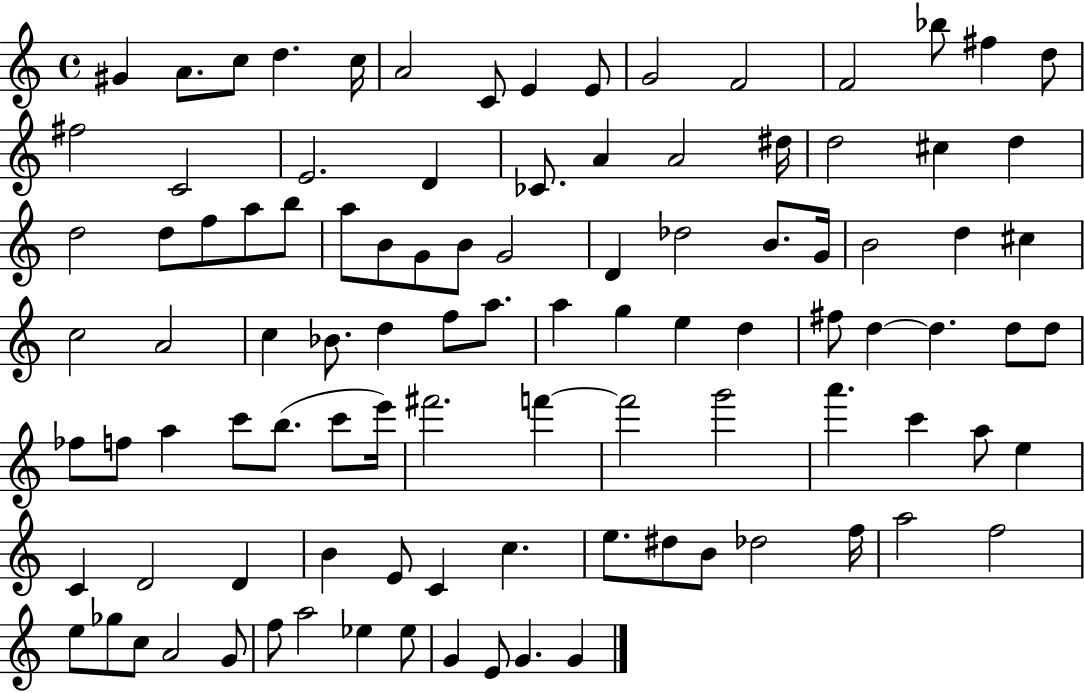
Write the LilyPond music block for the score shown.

{
  \clef treble
  \time 4/4
  \defaultTimeSignature
  \key c \major
  gis'4 a'8. c''8 d''4. c''16 | a'2 c'8 e'4 e'8 | g'2 f'2 | f'2 bes''8 fis''4 d''8 | \break fis''2 c'2 | e'2. d'4 | ces'8. a'4 a'2 dis''16 | d''2 cis''4 d''4 | \break d''2 d''8 f''8 a''8 b''8 | a''8 b'8 g'8 b'8 g'2 | d'4 des''2 b'8. g'16 | b'2 d''4 cis''4 | \break c''2 a'2 | c''4 bes'8. d''4 f''8 a''8. | a''4 g''4 e''4 d''4 | fis''8 d''4~ d''4. d''8 d''8 | \break fes''8 f''8 a''4 c'''8 b''8.( c'''8 e'''16) | fis'''2. f'''4~ | f'''2 g'''2 | a'''4. c'''4 a''8 e''4 | \break c'4 d'2 d'4 | b'4 e'8 c'4 c''4. | e''8. dis''8 b'8 des''2 f''16 | a''2 f''2 | \break e''8 ges''8 c''8 a'2 g'8 | f''8 a''2 ees''4 ees''8 | g'4 e'8 g'4. g'4 | \bar "|."
}